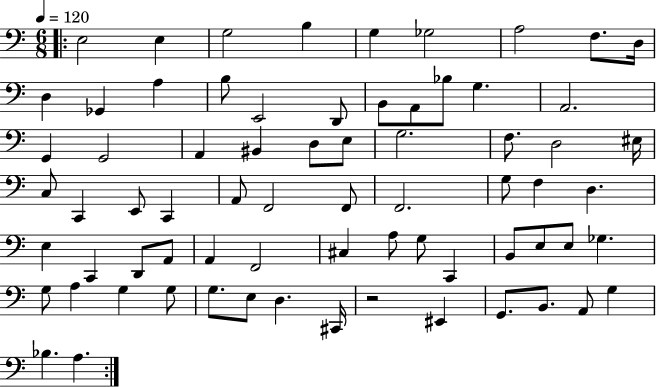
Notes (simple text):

E3/h E3/q G3/h B3/q G3/q Gb3/h A3/h F3/e. D3/s D3/q Gb2/q A3/q B3/e E2/h D2/e B2/e A2/e Bb3/e G3/q. A2/h. G2/q G2/h A2/q B#2/q D3/e E3/e G3/h. F3/e. D3/h E#3/s C3/e C2/q E2/e C2/q A2/e F2/h F2/e F2/h. G3/e F3/q D3/q. E3/q C2/q D2/e A2/e A2/q F2/h C#3/q A3/e G3/e C2/q B2/e E3/e E3/e Gb3/q. G3/e A3/q G3/q G3/e G3/e. E3/e D3/q. C#2/s R/h E#2/q G2/e. B2/e. A2/e G3/q Bb3/q. A3/q.